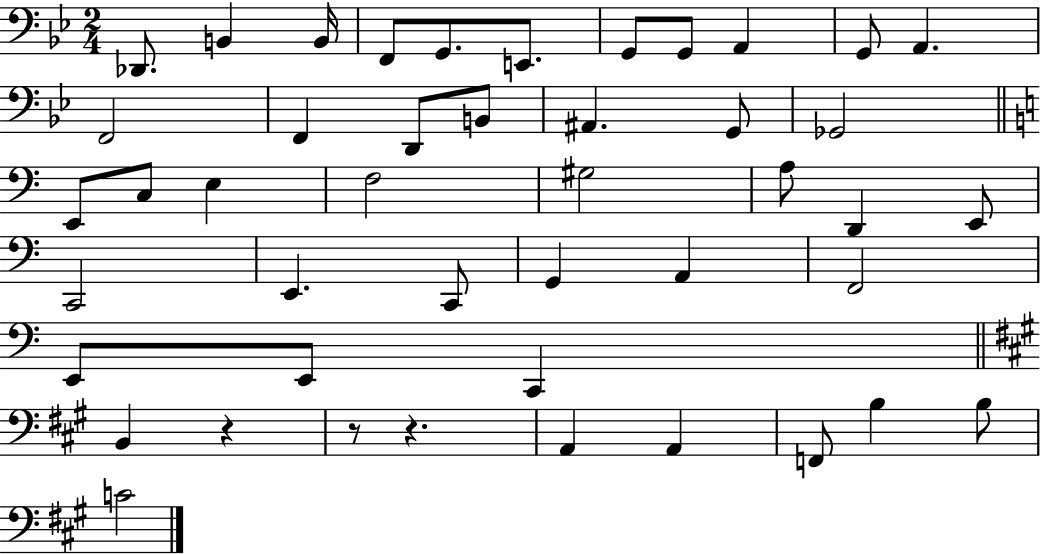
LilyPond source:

{
  \clef bass
  \numericTimeSignature
  \time 2/4
  \key bes \major
  des,8. b,4 b,16 | f,8 g,8. e,8. | g,8 g,8 a,4 | g,8 a,4. | \break f,2 | f,4 d,8 b,8 | ais,4. g,8 | ges,2 | \break \bar "||" \break \key a \minor e,8 c8 e4 | f2 | gis2 | a8 d,4 e,8 | \break c,2 | e,4. c,8 | g,4 a,4 | f,2 | \break e,8 e,8 c,4 | \bar "||" \break \key a \major b,4 r4 | r8 r4. | a,4 a,4 | f,8 b4 b8 | \break c'2 | \bar "|."
}